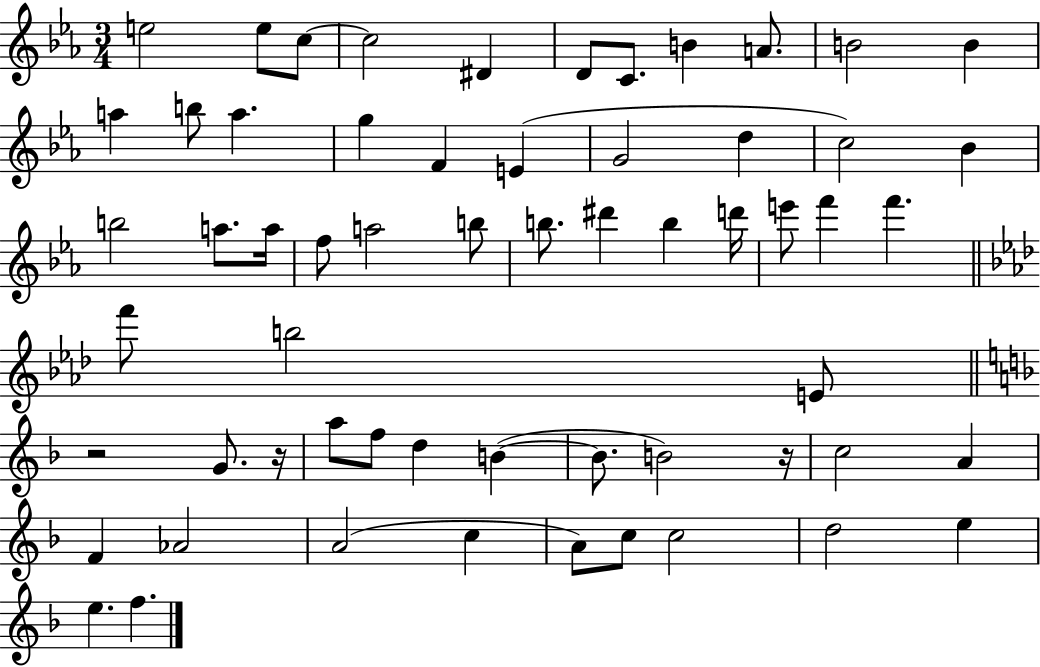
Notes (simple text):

E5/h E5/e C5/e C5/h D#4/q D4/e C4/e. B4/q A4/e. B4/h B4/q A5/q B5/e A5/q. G5/q F4/q E4/q G4/h D5/q C5/h Bb4/q B5/h A5/e. A5/s F5/e A5/h B5/e B5/e. D#6/q B5/q D6/s E6/e F6/q F6/q. F6/e B5/h E4/e R/h G4/e. R/s A5/e F5/e D5/q B4/q B4/e. B4/h R/s C5/h A4/q F4/q Ab4/h A4/h C5/q A4/e C5/e C5/h D5/h E5/q E5/q. F5/q.